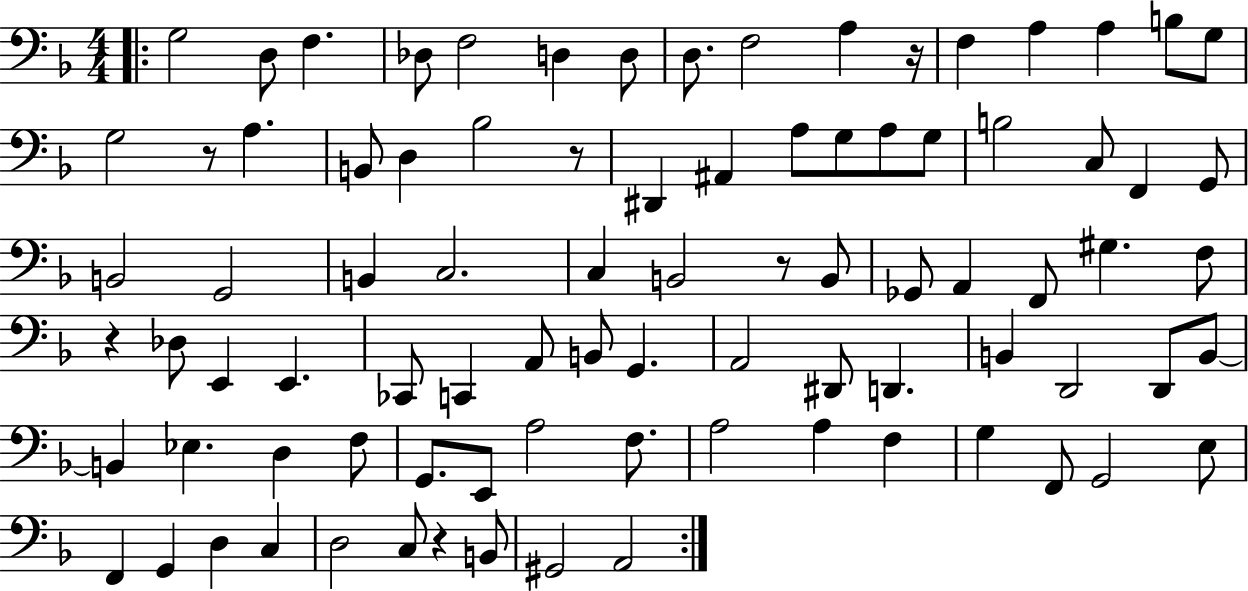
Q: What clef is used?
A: bass